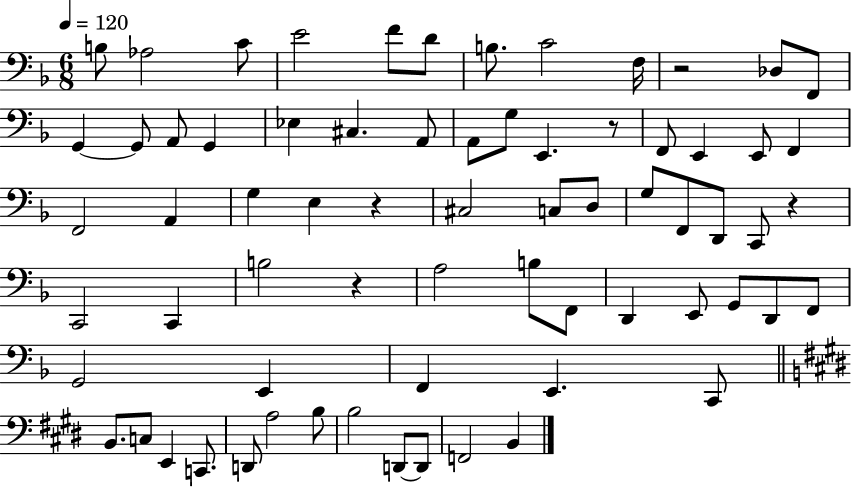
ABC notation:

X:1
T:
M:6/8
L:1/8
Q:1/4=120
K:F clef=bass
=B, _A,4 C | E4 F D | =B,3/2 C4 F,/2 | z4 _D, F,, |
G,,2- G,, A,, G,,2 | _E,2 ^C,3 A,, | A,, G, E,,3 z | F,, E,,2 E,, F,,2 |
F,,4 A,,2 | G,2 E,2 z2 | ^C,4 =C, D, | G, F,, D,, C,, z2 |
C,,4 C,,2 | =B,4 z2 | A,4 =B, F,, | D,,2 E,, G,, D,, F,, |
G,,4 E,,2 | F,,2 E,,3 C,, ||
K:E clef=bass
B,,3/2 =C, E,,2 =C,,3/2 | =D,, A,4 B, | B,4 =D,,- =D,, | =F,,4 B,,2 |]